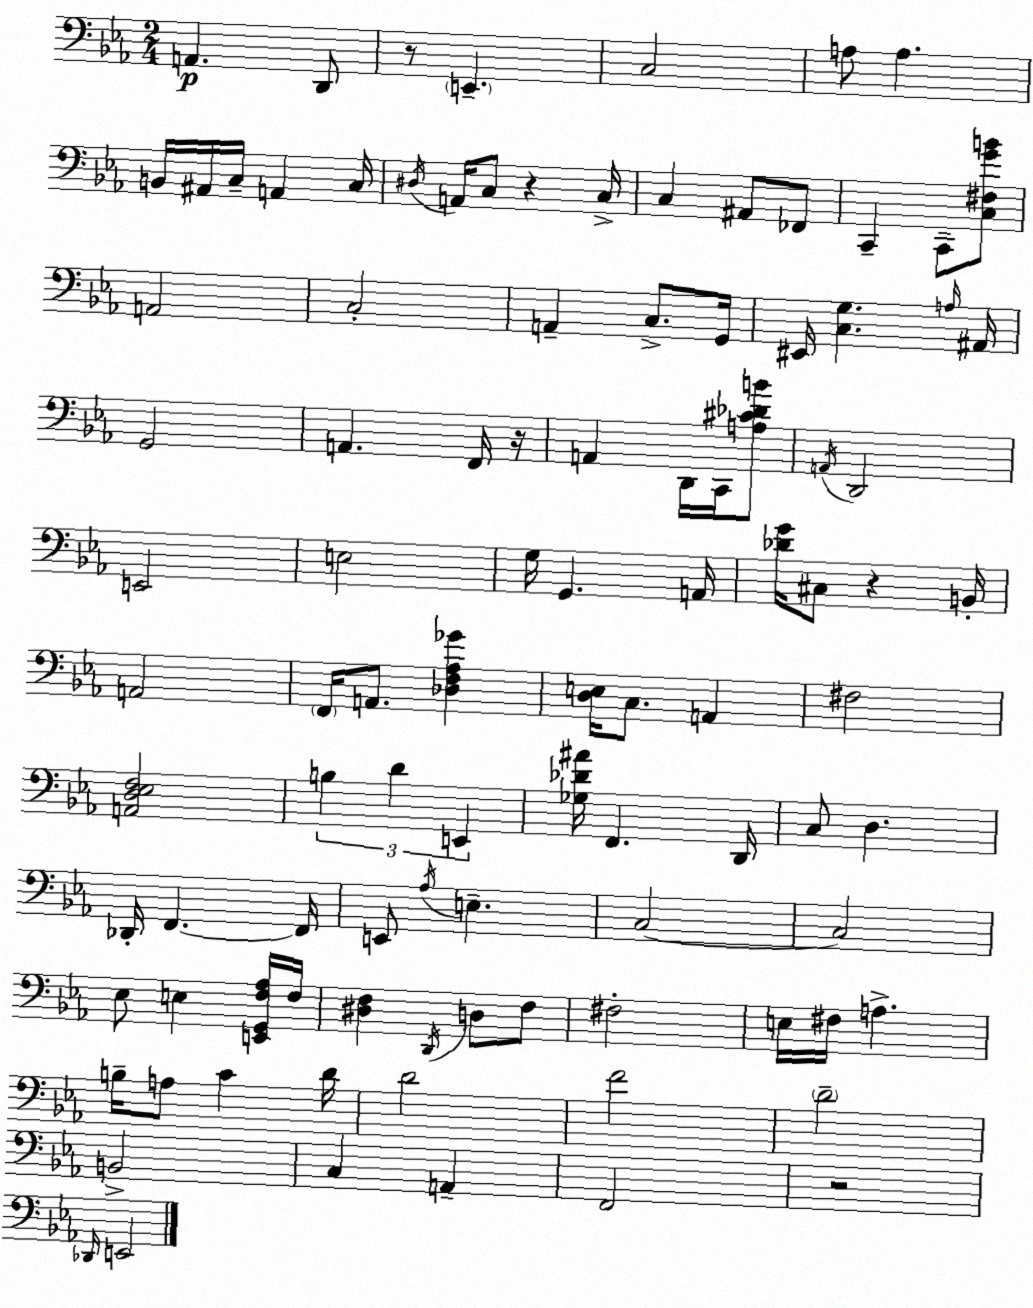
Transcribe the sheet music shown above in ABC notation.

X:1
T:
M:2/4
L:1/8
K:Eb clef=bass
!p!=A,,3 D,, | z !tenuto!=E,,3 | C,4 | =A, =A,3 |
=B,,/2 ^A,,/2 !tenuto!C,/2 =A,,2 C,/2 | {/^D,/2} =A,,/2 C, z2 !accent!C,/2 | C,2 ^A,, _F,, | !tenuto!C,,2 !tenuto!C,, [C,^F,G=B] |
=A,,4 | .C,4 | !tenuto!=A,,2 !accent!C,3/2 G,,/2 | ^E,,/2 [C,G,]3 {=A,/2} ^A,,/2 |
G,,4 | =A,,3 F,,/2 z/2 | =A,,2 D,,/2 C,,/2 [=A,^C_D=B] | {/=A,,/2} D,,4 |
=E,,4 | =E,4 | G,/2 G,,3 =A,,/2 | [_DG]/2 ^C, z2 .=B,,/2 |
=A,,4 | F,,/2 =A,,3/2 [_D,F,_A,_G]2 | [D,=E,]/2 C,3/2 =A,,2 | ^F,4 |
[=A,,D,E,F,]4 | (3=B,2 D2 =E,,2 | [_G,_D^A]/2 F,,3 =D,,/2 | C, D,3 |
._D,,/2 F,,3- F,,/2 | =E,, {/A,/2} !tenuto!=E,3 | C,4- | C,4 |
E, =E,2 [=E,,G,,F,A,]/2 F,/2 | [^D,F,]2 {/=D,,/2} =D, F, | .^F,4 | =E,/2 ^F,/2 !accent!=A,3 |
!tenuto!=B,/2 =A, C2 D/2 | D4 | F4 | !tenuto!D4 |
!accent!=B,,4 | C,2 !tenuto!=A,,2 | F,,4 | z4 |
{_D,,/2} =E,,4 |]